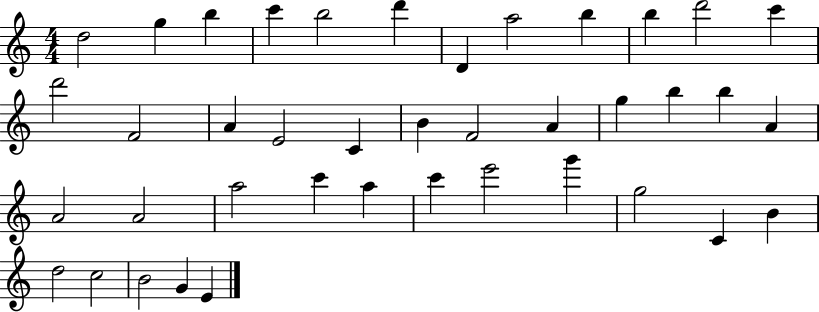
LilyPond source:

{
  \clef treble
  \numericTimeSignature
  \time 4/4
  \key c \major
  d''2 g''4 b''4 | c'''4 b''2 d'''4 | d'4 a''2 b''4 | b''4 d'''2 c'''4 | \break d'''2 f'2 | a'4 e'2 c'4 | b'4 f'2 a'4 | g''4 b''4 b''4 a'4 | \break a'2 a'2 | a''2 c'''4 a''4 | c'''4 e'''2 g'''4 | g''2 c'4 b'4 | \break d''2 c''2 | b'2 g'4 e'4 | \bar "|."
}